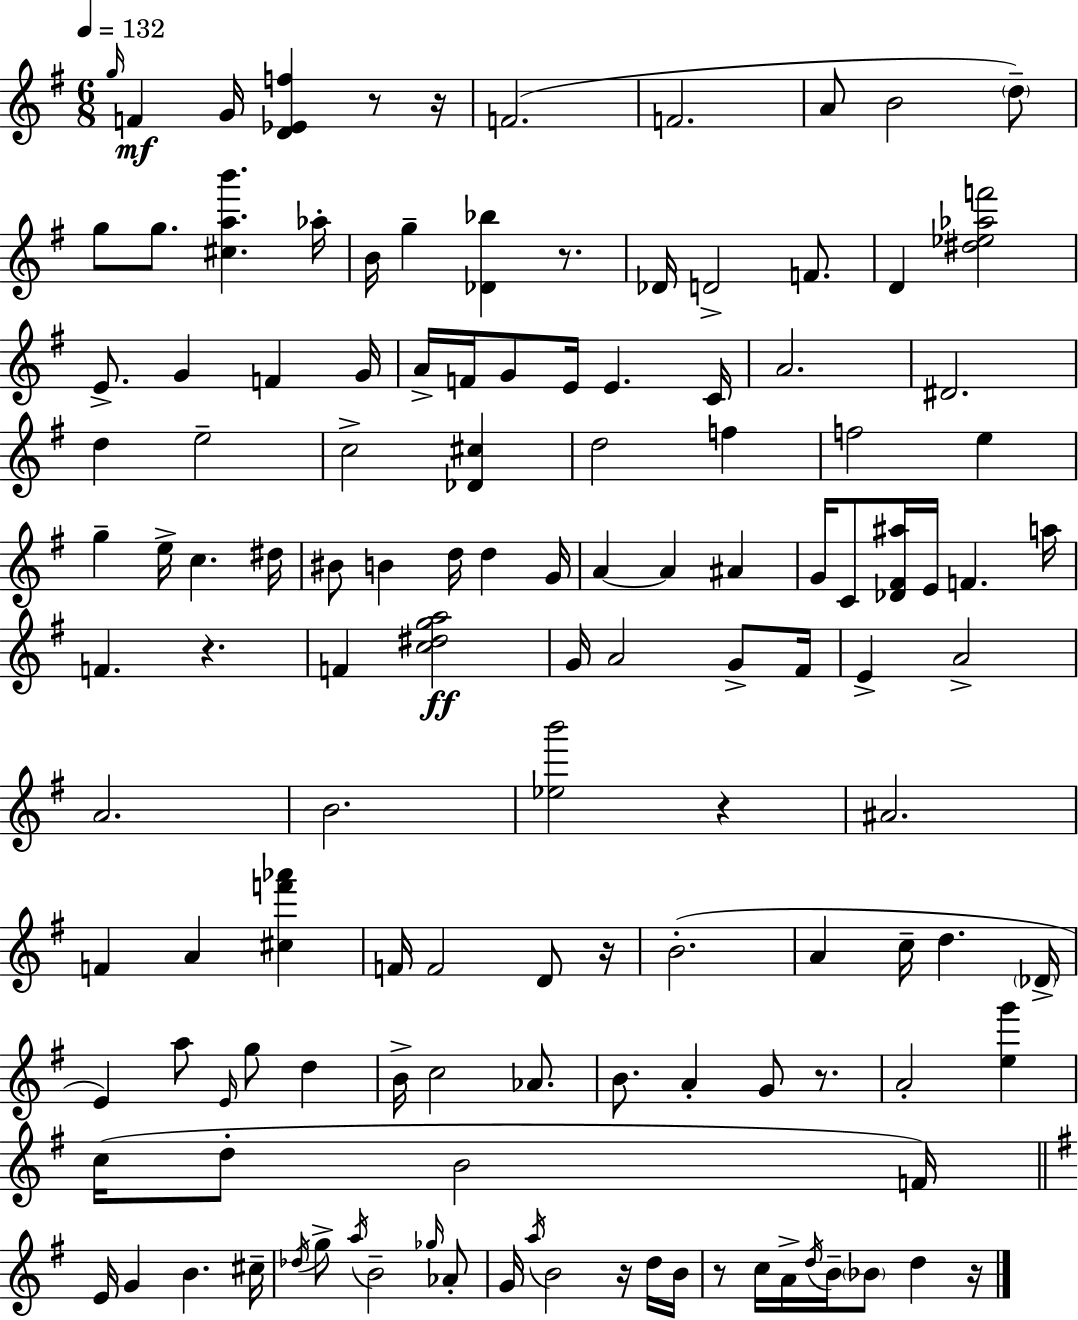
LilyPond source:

{
  \clef treble
  \numericTimeSignature
  \time 6/8
  \key e \minor
  \tempo 4 = 132
  \grace { g''16 }\mf f'4 g'16 <d' ees' f''>4 r8 r16 | f'2.( | f'2. | a'8 b'2 \parenthesize d''8--) | \break g''8 g''8. <cis'' a'' b'''>4. aes''16-. | b'16 g''4-- <des' bes''>4 r8. | des'16 d'2-> f'8. | d'4 <dis'' ees'' aes'' f'''>2 | \break e'8.-> g'4 f'4 g'16 | a'16-> f'16 g'8 e'16 e'4. c'16 | a'2. | dis'2. | \break d''4 e''2-- | c''2-> <des' cis''>4 | d''2 f''4 | f''2 e''4 | \break g''4-- e''16-> c''4. dis''16 | bis'8 b'4 d''16 d''4 g'16 | a'4~ a'4 ais'4 | g'16 c'8 <des' fis' ais''>16 e'16 f'4. a''16 | \break f'4. r4. | f'4 <c'' dis'' g'' a''>2\ff | g'16 a'2 g'8-> fis'16 | e'4-> a'2-> | \break a'2. | b'2. | <ees'' b'''>2 r4 | ais'2. | \break f'4 a'4 <cis'' f''' aes'''>4 | f'16 f'2 d'8 r16 | b'2.-.( | a'4 c''16-- d''4. \parenthesize des'16-> | \break e'4) a''8 \grace { e'16 } g''8 d''4 | b'16-> c''2 aes'8. | b'8. a'4-. g'8 r8. | a'2-. <e'' g'''>4 | \break c''16( d''8-. b'2 f'16) | \bar "||" \break \key g \major e'16 g'4 b'4. cis''16-- | \acciaccatura { des''16 } g''8-> \acciaccatura { a''16 } b'2-- \grace { ges''16 } aes'8-. | g'16 \acciaccatura { a''16 } b'2 r16 d''16 b'16 | r8 c''16 a'16-> \acciaccatura { d''16 } b'16-- \parenthesize bes'8 d''4 r16 | \break \bar "|."
}